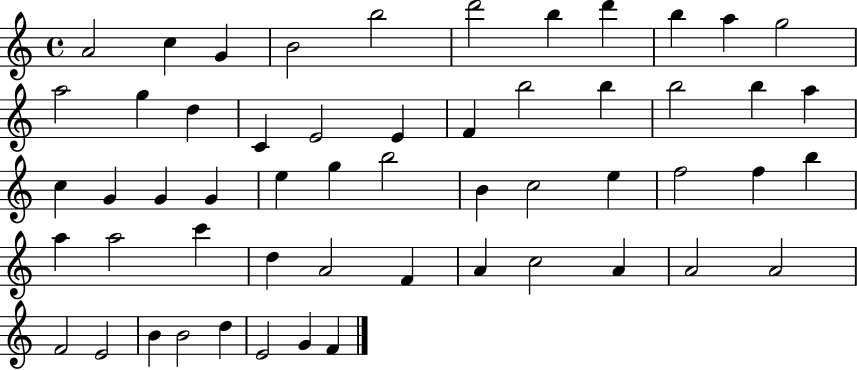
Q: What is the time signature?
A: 4/4